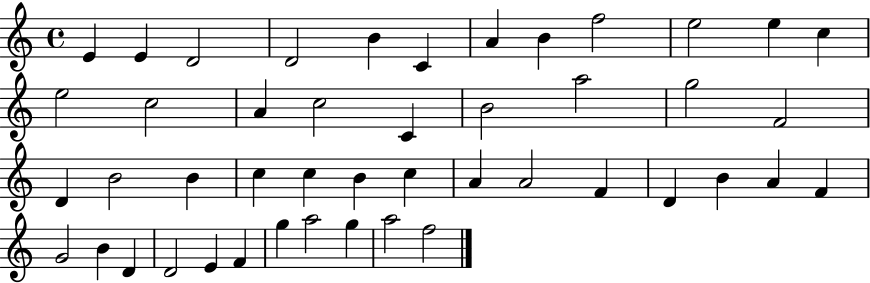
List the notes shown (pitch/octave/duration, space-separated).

E4/q E4/q D4/h D4/h B4/q C4/q A4/q B4/q F5/h E5/h E5/q C5/q E5/h C5/h A4/q C5/h C4/q B4/h A5/h G5/h F4/h D4/q B4/h B4/q C5/q C5/q B4/q C5/q A4/q A4/h F4/q D4/q B4/q A4/q F4/q G4/h B4/q D4/q D4/h E4/q F4/q G5/q A5/h G5/q A5/h F5/h